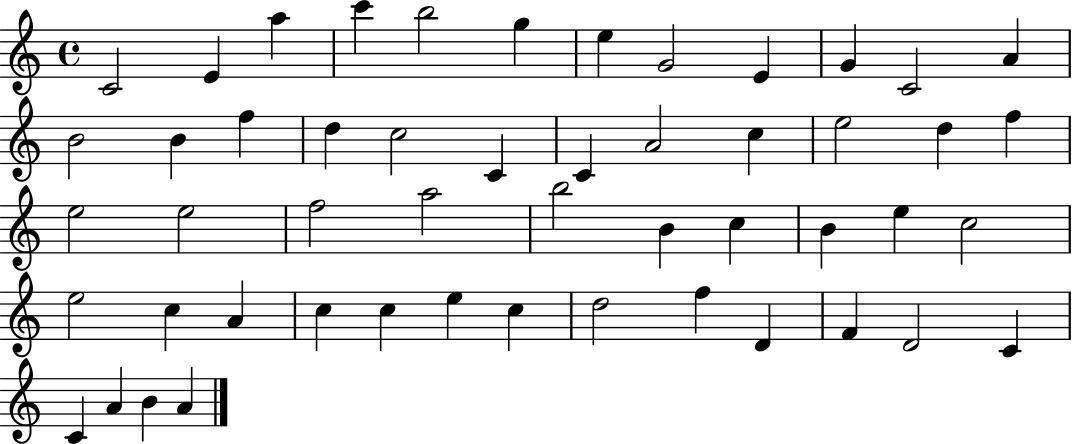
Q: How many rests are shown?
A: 0